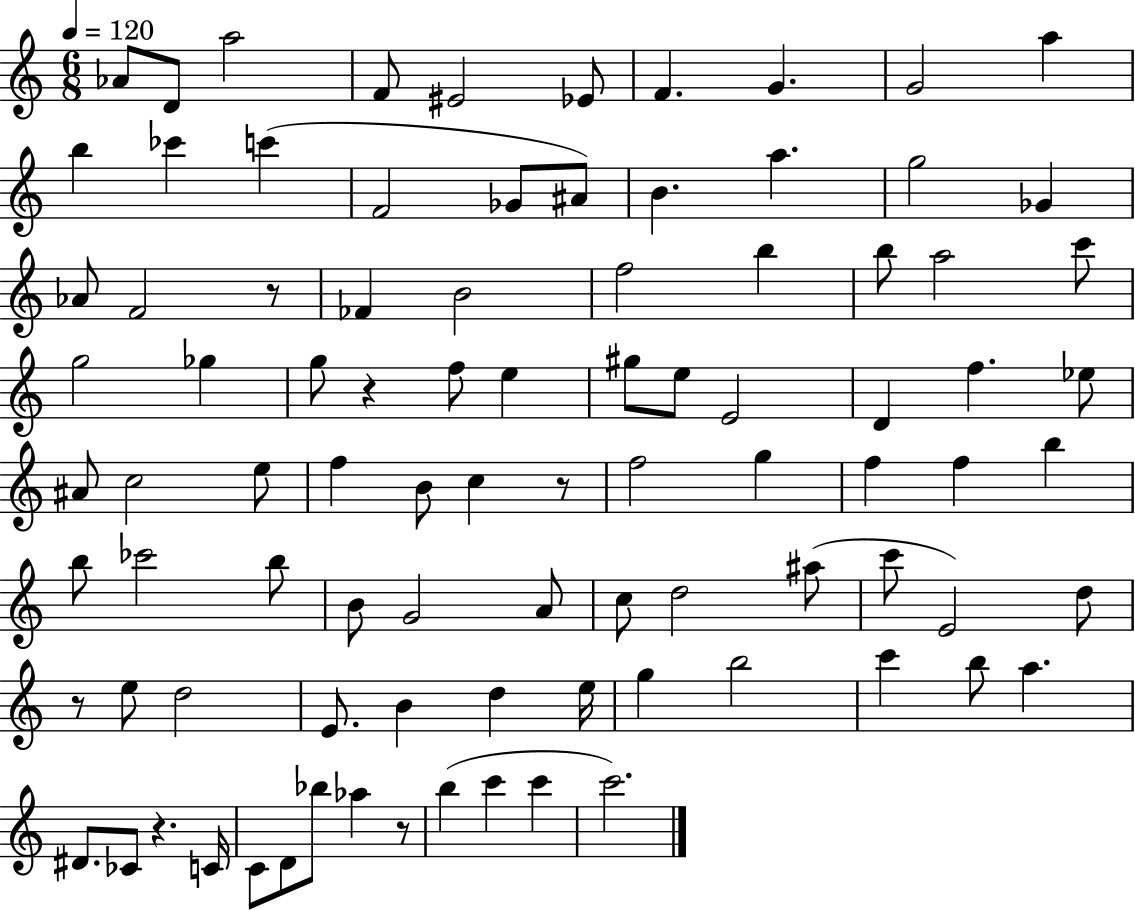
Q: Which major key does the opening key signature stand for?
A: C major